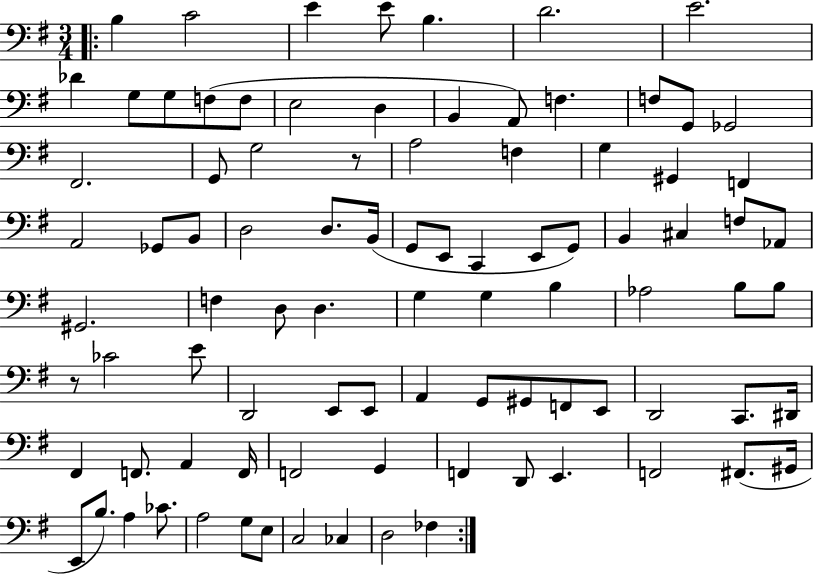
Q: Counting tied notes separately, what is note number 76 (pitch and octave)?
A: F2